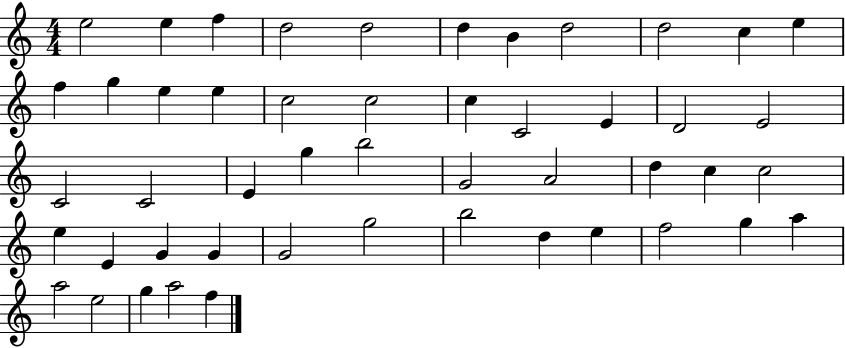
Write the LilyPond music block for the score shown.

{
  \clef treble
  \numericTimeSignature
  \time 4/4
  \key c \major
  e''2 e''4 f''4 | d''2 d''2 | d''4 b'4 d''2 | d''2 c''4 e''4 | \break f''4 g''4 e''4 e''4 | c''2 c''2 | c''4 c'2 e'4 | d'2 e'2 | \break c'2 c'2 | e'4 g''4 b''2 | g'2 a'2 | d''4 c''4 c''2 | \break e''4 e'4 g'4 g'4 | g'2 g''2 | b''2 d''4 e''4 | f''2 g''4 a''4 | \break a''2 e''2 | g''4 a''2 f''4 | \bar "|."
}